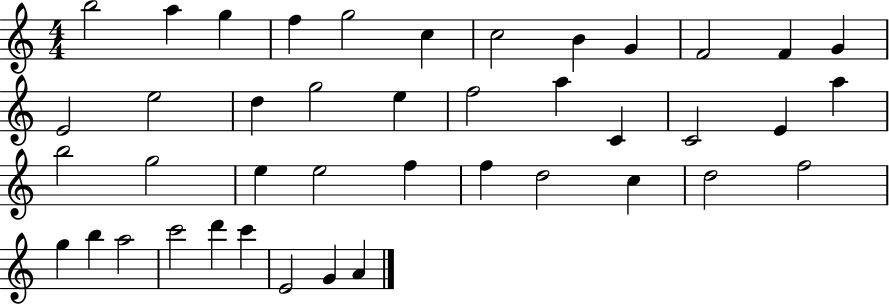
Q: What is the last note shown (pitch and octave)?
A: A4